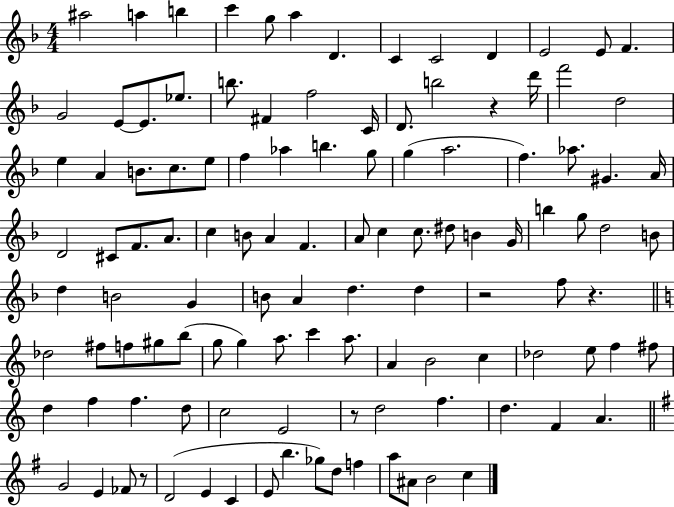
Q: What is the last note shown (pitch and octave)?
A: C5